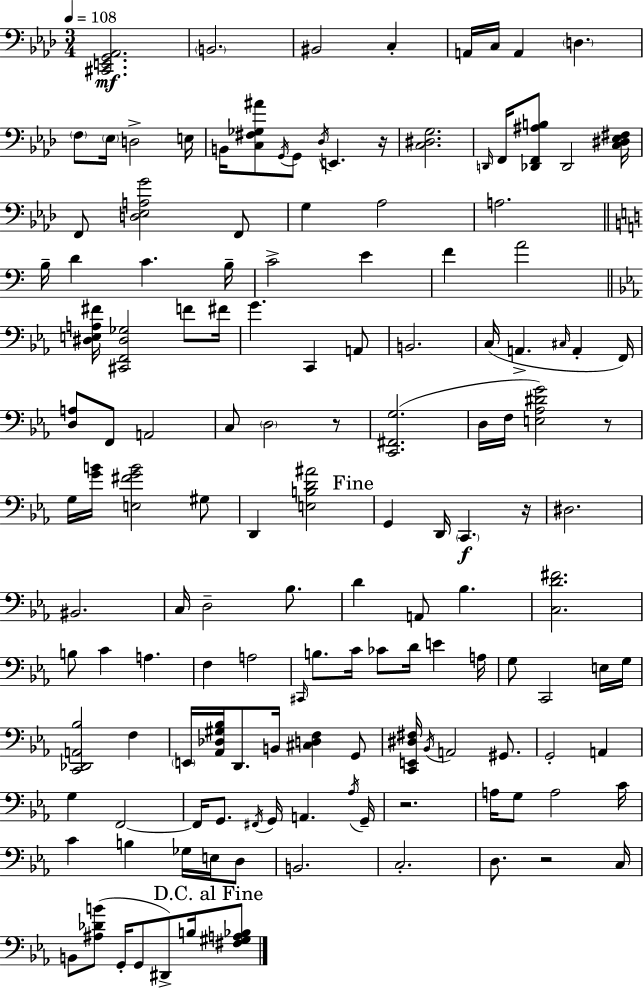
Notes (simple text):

[C#2,E2,G2,Ab2]/h. B2/h. B#2/h C3/q A2/s C3/s A2/q D3/q. F3/e Eb3/s D3/h E3/s B2/s [C3,F#3,Gb3,A#4]/e {G2/s} G2/e {Db3/s} E2/q. R/s [C3,D#3,G3]/h. {D2/s} F2/s [Db2,F2,A#3,B3]/e Db2/h [C3,D#3,Eb3,F#3]/s F2/e [D3,Eb3,A3,G4]/h F2/e G3/q Ab3/h A3/h. B3/s D4/q C4/q. B3/s C4/h E4/q F4/q A4/h [D#3,E3,A3,F#4]/s [C#2,F2,D#3,Gb3]/h F4/e F#4/s G4/q. C2/q A2/e B2/h. C3/s A2/q. {C#3/s} A2/q F2/s [D3,A3]/e F2/e A2/h C3/e D3/h R/e [C2,F#2,G3]/h. D3/s F3/s [E3,Ab3,D#4,G4]/h R/e G3/s [G4,B4]/s [E3,F#4,G4,B4]/h G#3/e D2/q [E3,B3,D4,A#4]/h G2/q D2/s C2/q. R/s D#3/h. B#2/h. C3/s D3/h Bb3/e. D4/q A2/e Bb3/q. [C3,D4,F#4]/h. B3/e C4/q A3/q. F3/q A3/h {C#2/s} B3/e. C4/s Cb4/e D4/s E4/q A3/s G3/e C2/h E3/s G3/s [C2,Db2,A2,Bb3]/h F3/q E2/s [Ab2,Db3,G#3,Bb3]/s D2/e. B2/s [C#3,D3,F3]/q G2/e [C2,E2,D#3,F#3]/s {Bb2/s} A2/h G#2/e. G2/h A2/q G3/q F2/h F2/s G2/e. {F#2/s} G2/s A2/q. {Ab3/s} G2/s R/h. A3/s G3/e A3/h C4/s C4/q B3/q Gb3/s E3/s D3/e B2/h. C3/h. D3/e. R/h C3/s B2/e [A#3,Db4,B4]/e G2/s G2/e D#2/e B3/s [F#3,G#3,A3,Bb3]/e